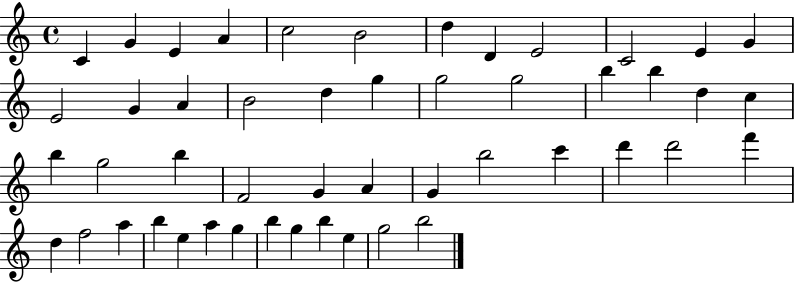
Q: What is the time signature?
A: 4/4